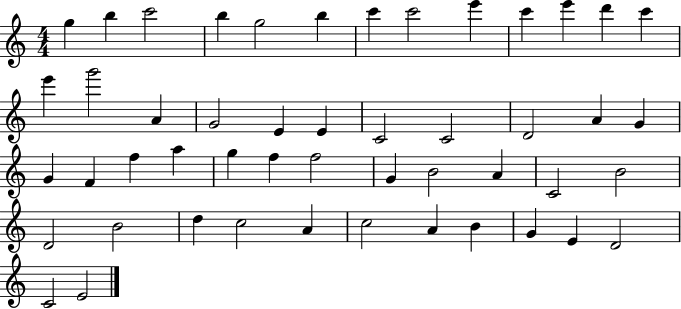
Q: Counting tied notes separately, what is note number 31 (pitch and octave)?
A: F5